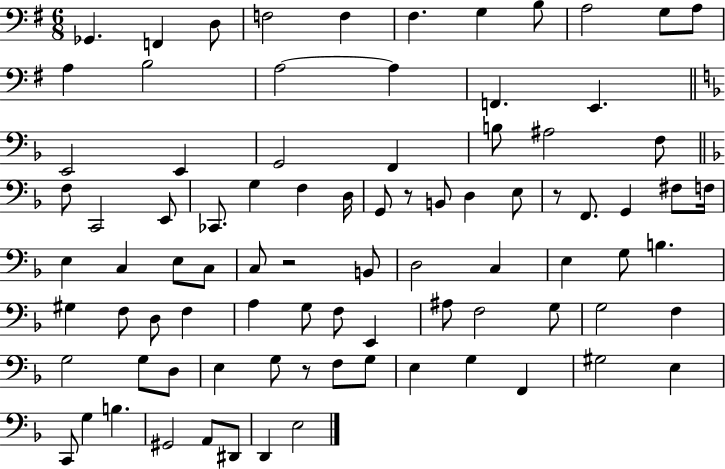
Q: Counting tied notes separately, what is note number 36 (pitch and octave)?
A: F2